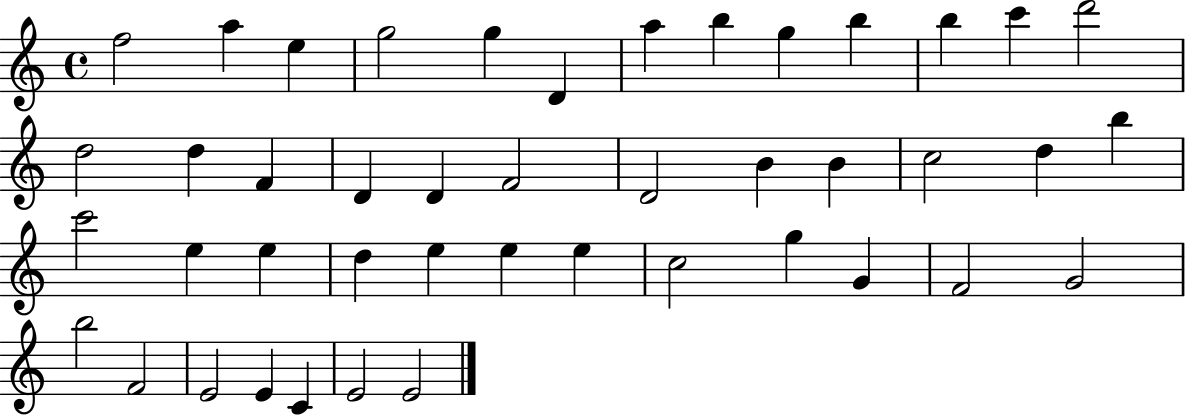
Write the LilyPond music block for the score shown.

{
  \clef treble
  \time 4/4
  \defaultTimeSignature
  \key c \major
  f''2 a''4 e''4 | g''2 g''4 d'4 | a''4 b''4 g''4 b''4 | b''4 c'''4 d'''2 | \break d''2 d''4 f'4 | d'4 d'4 f'2 | d'2 b'4 b'4 | c''2 d''4 b''4 | \break c'''2 e''4 e''4 | d''4 e''4 e''4 e''4 | c''2 g''4 g'4 | f'2 g'2 | \break b''2 f'2 | e'2 e'4 c'4 | e'2 e'2 | \bar "|."
}